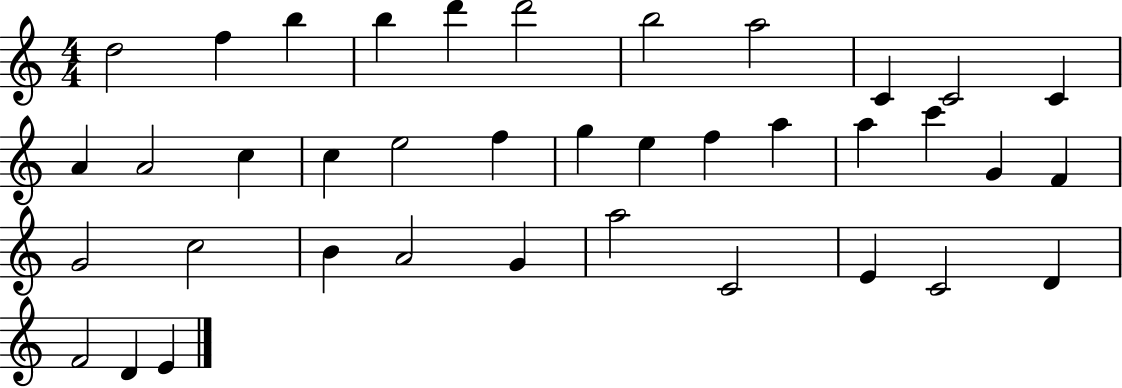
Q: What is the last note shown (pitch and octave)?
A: E4